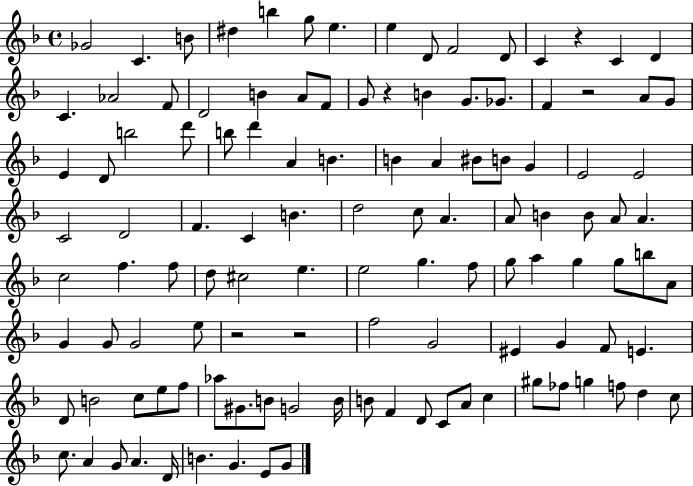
Gb4/h C4/q. B4/e D#5/q B5/q G5/e E5/q. E5/q D4/e F4/h D4/e C4/q R/q C4/q D4/q C4/q. Ab4/h F4/e D4/h B4/q A4/e F4/e G4/e R/q B4/q G4/e. Gb4/e. F4/q R/h A4/e G4/e E4/q D4/e B5/h D6/e B5/e D6/q A4/q B4/q. B4/q A4/q B#4/e B4/e G4/q E4/h E4/h C4/h D4/h F4/q. C4/q B4/q. D5/h C5/e A4/q. A4/e B4/q B4/e A4/e A4/q. C5/h F5/q. F5/e D5/e C#5/h E5/q. E5/h G5/q. F5/e G5/e A5/q G5/q G5/e B5/e A4/e G4/q G4/e G4/h E5/e R/h R/h F5/h G4/h E#4/q G4/q F4/e E4/q. D4/e B4/h C5/e E5/e F5/e Ab5/e G#4/e. B4/e G4/h B4/s B4/e F4/q D4/e C4/e A4/e C5/q G#5/e Fb5/e G5/q F5/e D5/q C5/e C5/e. A4/q G4/e A4/q. D4/s B4/q. G4/q. E4/e G4/e